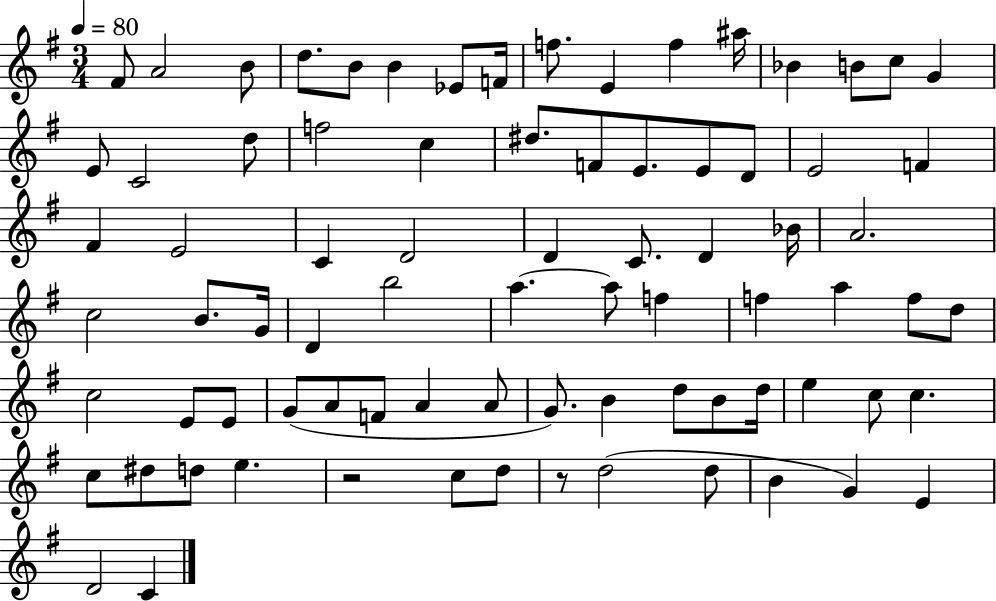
X:1
T:
M:3/4
L:1/8
Q:1/4=80
K:G
F A4 B | d3/2 B B2 _E =F/2 | =f3/2 E2 =f2 ^a/2 | _B2 =B c G2 |
E C4 d | =f4 c2 | ^d3/2 =F E3/2 E =D | E4 =F2 |
F2 E4 | C2 D4 | D2 C3/2 D2 _B/2 | A6 |
c4 B3/2 G/2 | D2 b4 | a3- a =f2 | =f2 a2 =f d |
c4 E E | (G A =F A2 A | G3/2) B2 d B d/2 | e2 c c3 |
c ^d =d e3 | z4 c d | z (d4 d | B2 G2) E2 |
D4 C2 |]